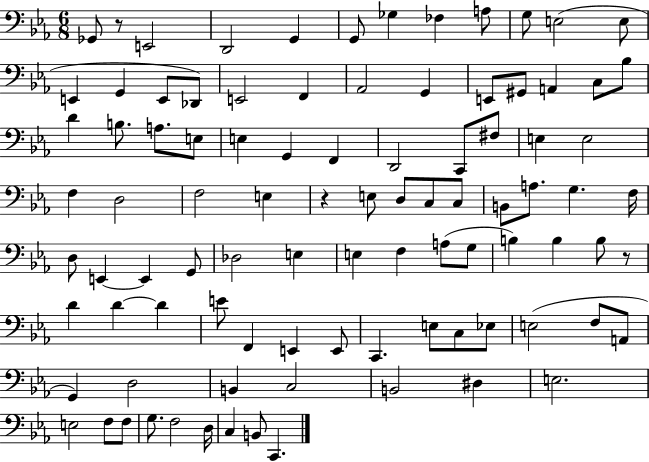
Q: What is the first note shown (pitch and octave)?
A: Gb2